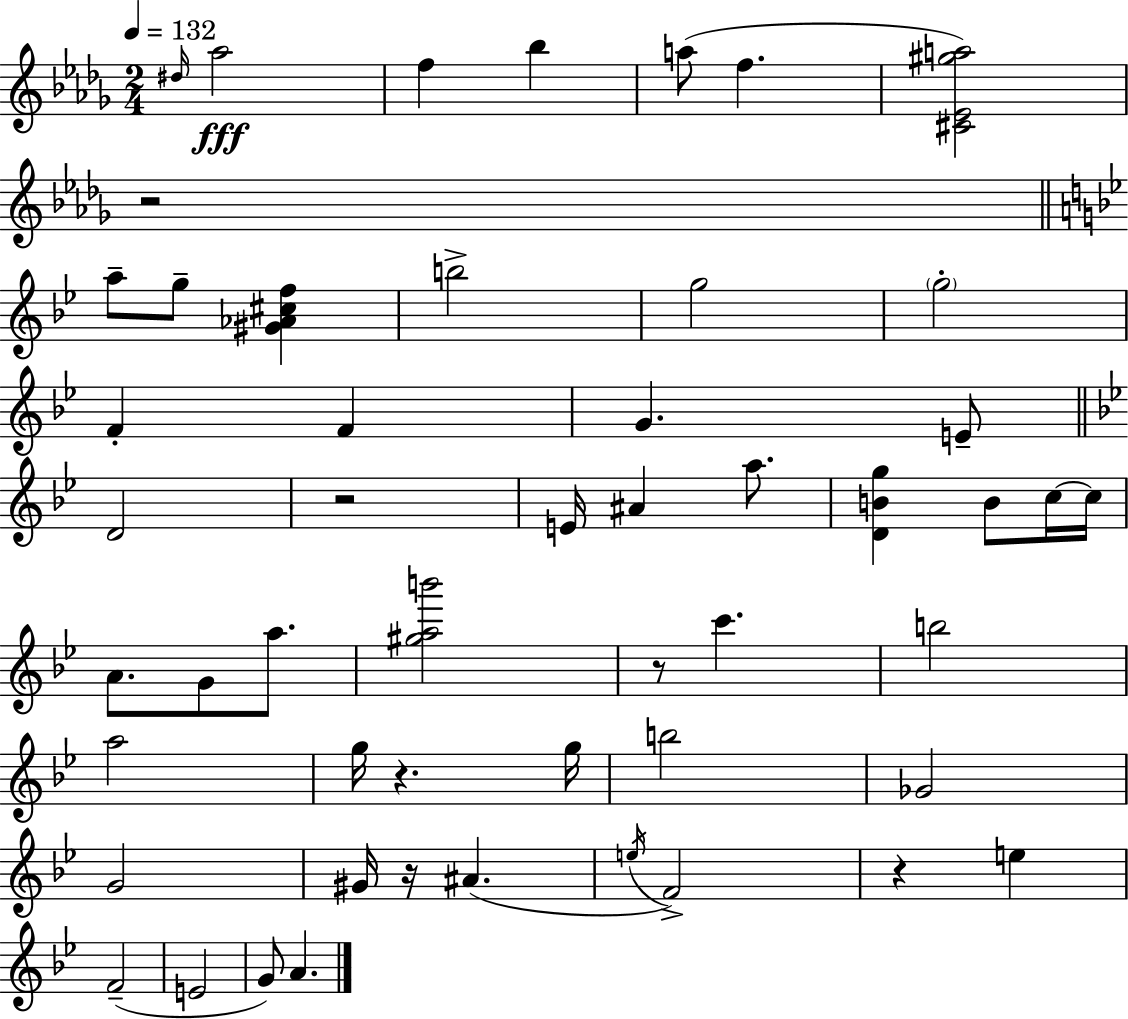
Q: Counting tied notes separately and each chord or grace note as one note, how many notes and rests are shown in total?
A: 52